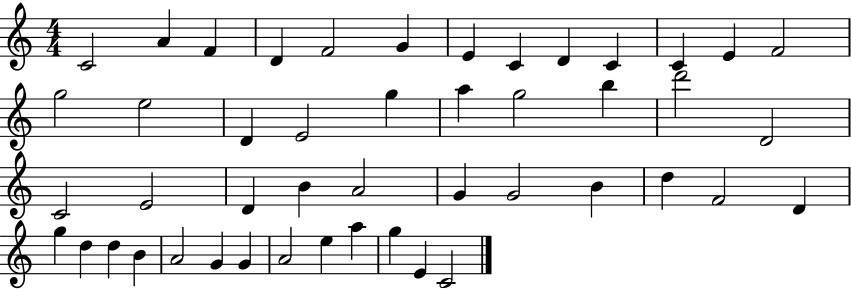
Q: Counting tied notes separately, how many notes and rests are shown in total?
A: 47